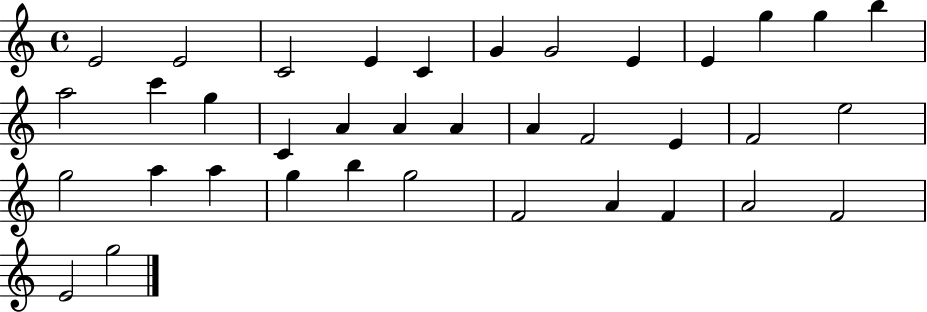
E4/h E4/h C4/h E4/q C4/q G4/q G4/h E4/q E4/q G5/q G5/q B5/q A5/h C6/q G5/q C4/q A4/q A4/q A4/q A4/q F4/h E4/q F4/h E5/h G5/h A5/q A5/q G5/q B5/q G5/h F4/h A4/q F4/q A4/h F4/h E4/h G5/h